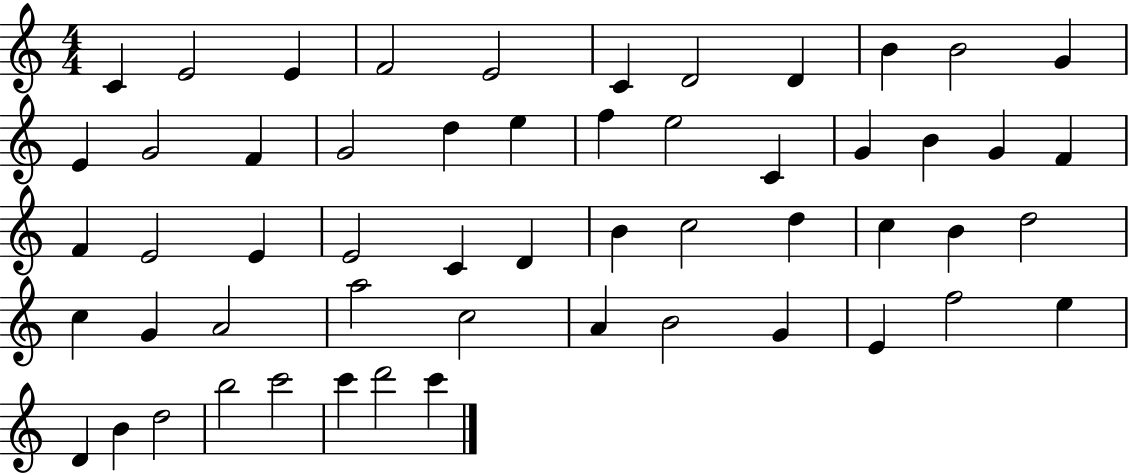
{
  \clef treble
  \numericTimeSignature
  \time 4/4
  \key c \major
  c'4 e'2 e'4 | f'2 e'2 | c'4 d'2 d'4 | b'4 b'2 g'4 | \break e'4 g'2 f'4 | g'2 d''4 e''4 | f''4 e''2 c'4 | g'4 b'4 g'4 f'4 | \break f'4 e'2 e'4 | e'2 c'4 d'4 | b'4 c''2 d''4 | c''4 b'4 d''2 | \break c''4 g'4 a'2 | a''2 c''2 | a'4 b'2 g'4 | e'4 f''2 e''4 | \break d'4 b'4 d''2 | b''2 c'''2 | c'''4 d'''2 c'''4 | \bar "|."
}